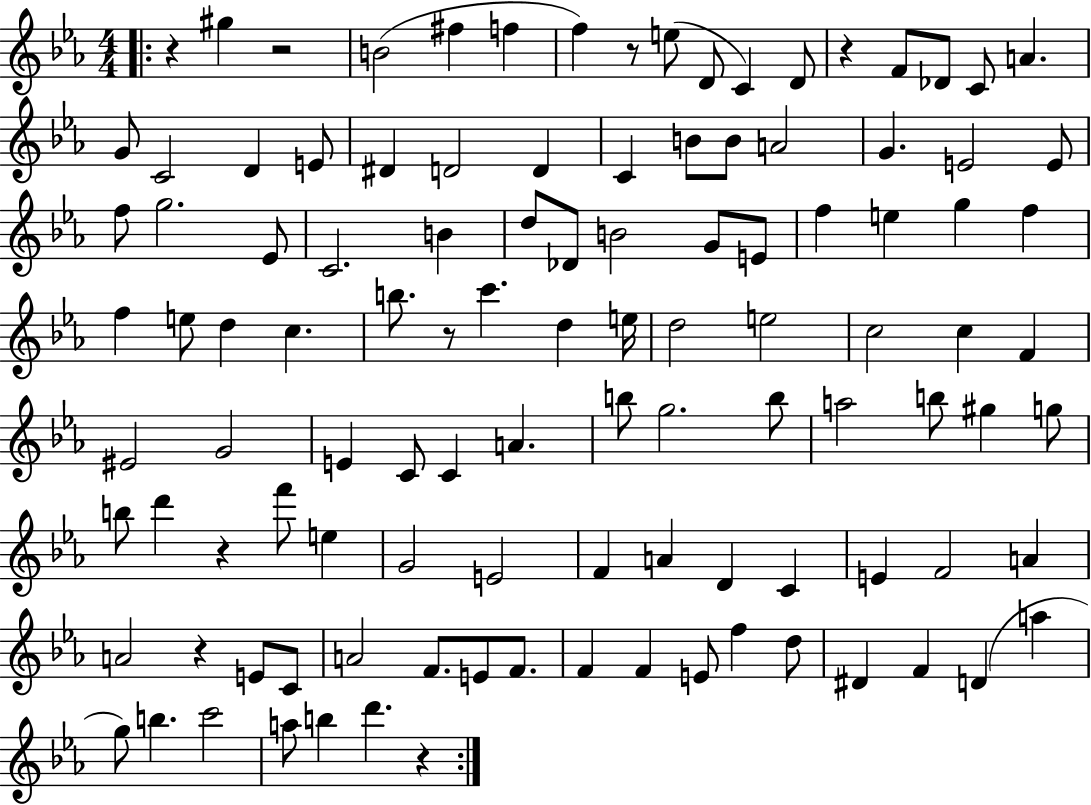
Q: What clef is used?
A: treble